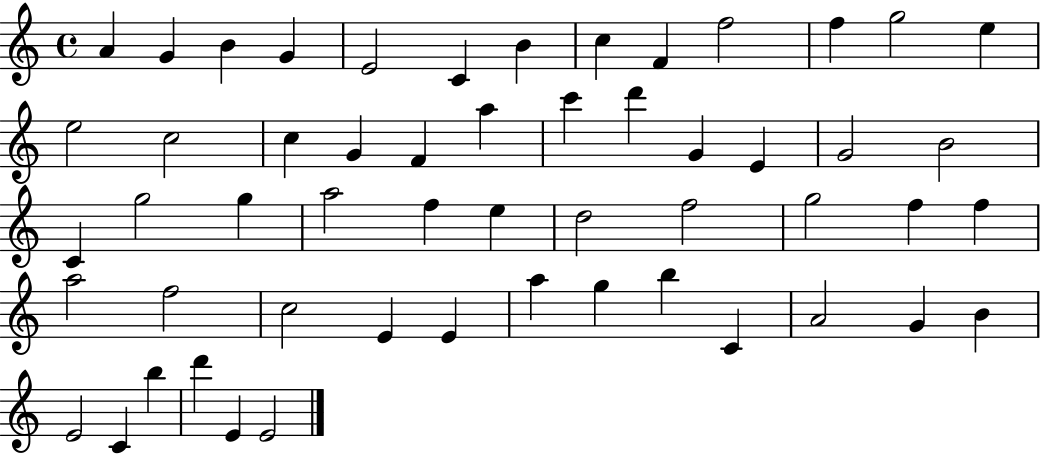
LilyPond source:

{
  \clef treble
  \time 4/4
  \defaultTimeSignature
  \key c \major
  a'4 g'4 b'4 g'4 | e'2 c'4 b'4 | c''4 f'4 f''2 | f''4 g''2 e''4 | \break e''2 c''2 | c''4 g'4 f'4 a''4 | c'''4 d'''4 g'4 e'4 | g'2 b'2 | \break c'4 g''2 g''4 | a''2 f''4 e''4 | d''2 f''2 | g''2 f''4 f''4 | \break a''2 f''2 | c''2 e'4 e'4 | a''4 g''4 b''4 c'4 | a'2 g'4 b'4 | \break e'2 c'4 b''4 | d'''4 e'4 e'2 | \bar "|."
}